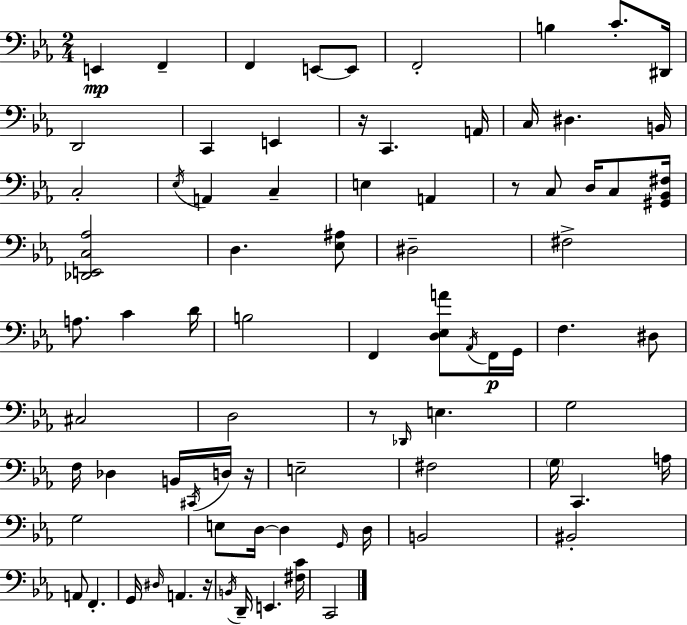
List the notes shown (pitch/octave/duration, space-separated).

E2/q F2/q F2/q E2/e E2/e F2/h B3/q C4/e. D#2/s D2/h C2/q E2/q R/s C2/q. A2/s C3/s D#3/q. B2/s C3/h {Eb3/s} A2/q C3/q E3/q A2/q R/e C3/e D3/s C3/e [G#2,Bb2,F#3]/s [Db2,E2,C3,Ab3]/h D3/q. [Eb3,A#3]/e D#3/h F#3/h A3/e. C4/q D4/s B3/h F2/q [D3,Eb3,A4]/e {Ab2/s} F2/s G2/s F3/q. D#3/e C#3/h D3/h R/e {Db2/s} E3/q. G3/h F3/s Db3/q B2/s {C#2/s} D3/s R/s E3/h F#3/h G3/s C2/q. A3/s G3/h E3/e D3/s D3/q {G2/s} D3/s B2/h B#2/h A2/e F2/q. G2/s {D#3/s} A2/q. R/s {B2/s} D2/s E2/q. [F#3,C4]/s C2/h